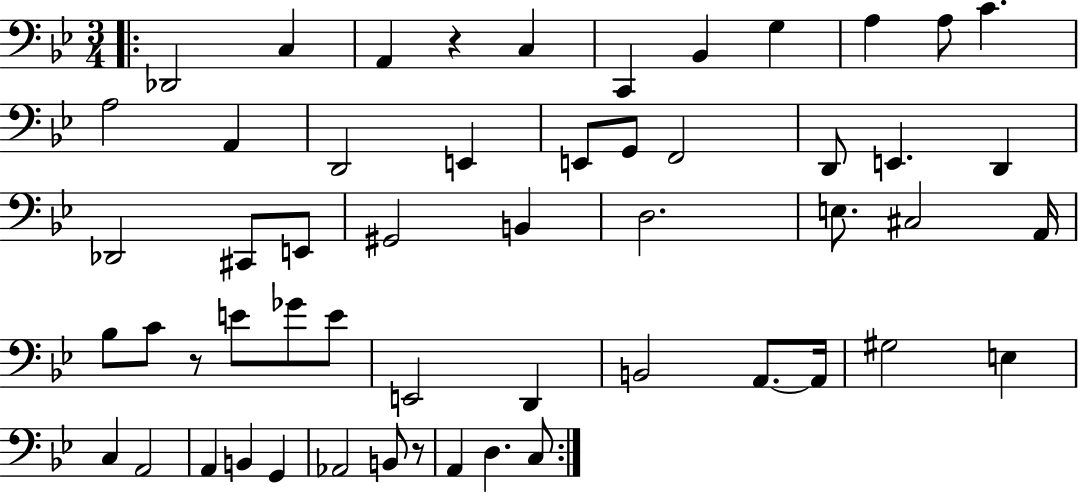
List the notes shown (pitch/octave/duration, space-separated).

Db2/h C3/q A2/q R/q C3/q C2/q Bb2/q G3/q A3/q A3/e C4/q. A3/h A2/q D2/h E2/q E2/e G2/e F2/h D2/e E2/q. D2/q Db2/h C#2/e E2/e G#2/h B2/q D3/h. E3/e. C#3/h A2/s Bb3/e C4/e R/e E4/e Gb4/e E4/e E2/h D2/q B2/h A2/e. A2/s G#3/h E3/q C3/q A2/h A2/q B2/q G2/q Ab2/h B2/e R/e A2/q D3/q. C3/e